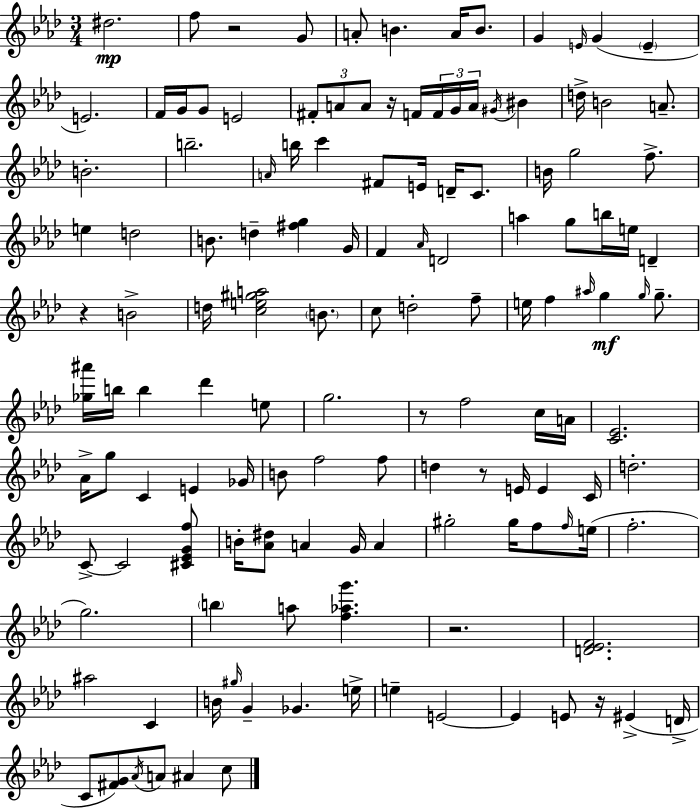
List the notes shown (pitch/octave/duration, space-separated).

D#5/h. F5/e R/h G4/e A4/e B4/q. A4/s B4/e. G4/q {E4/s} G4/q E4/q E4/h. F4/s G4/s G4/e E4/h 3(F#4/e A4/e A4/e) R/s F4/s 3(F4/s G4/s A4/s) {G#4/s} B#4/q D5/s B4/h A4/e. B4/h. B5/h. {A4/s} B5/s C6/q F#4/e E4/s D4/s C4/e. B4/s G5/h F5/e. E5/q D5/h B4/e. D5/q [F#5,G5]/q G4/s F4/q {Ab4/s} D4/h A5/q G5/e B5/s E5/s D4/q R/q B4/h D5/s [C5,E5,G#5,A5]/h B4/e. C5/e D5/h F5/e E5/s F5/q {A#5/s} G5/q {G5/s} G5/e. [Gb5,A#6]/s B5/s B5/q Db6/q E5/e G5/h. R/e F5/h C5/s A4/s [C4,Eb4]/h. Ab4/s G5/e C4/q E4/q Gb4/s B4/e F5/h F5/e D5/q R/e E4/s E4/q C4/s D5/h. C4/e C4/h [C#4,Eb4,G4,F5]/e B4/s [Ab4,D#5]/e A4/q G4/s A4/q G#5/h G#5/s F5/e {F5/s} E5/s F5/h. G5/h. B5/q A5/e [F5,Ab5,G6]/q. R/h. [D4,Eb4,F4]/h. A#5/h C4/q B4/s {G#5/s} G4/q Gb4/q. E5/s E5/q E4/h E4/q E4/e R/s E#4/q D4/s C4/e [F#4,G4]/e {Ab4/s} A4/e A#4/q C5/e